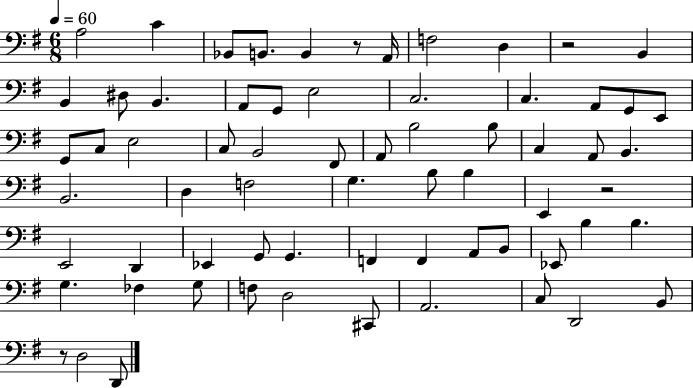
{
  \clef bass
  \numericTimeSignature
  \time 6/8
  \key g \major
  \tempo 4 = 60
  a2 c'4 | bes,8 b,8. b,4 r8 a,16 | f2 d4 | r2 b,4 | \break b,4 dis8 b,4. | a,8 g,8 e2 | c2. | c4. a,8 g,8 e,8 | \break g,8 c8 e2 | c8 b,2 fis,8 | a,8 b2 b8 | c4 a,8 b,4. | \break b,2. | d4 f2 | g4. b8 b4 | e,4 r2 | \break e,2 d,4 | ees,4 g,8 g,4. | f,4 f,4 a,8 b,8 | ees,8 b4 b4. | \break g4. fes4 g8 | f8 d2 cis,8 | a,2. | c8 d,2 b,8 | \break r8 d2 d,8 | \bar "|."
}